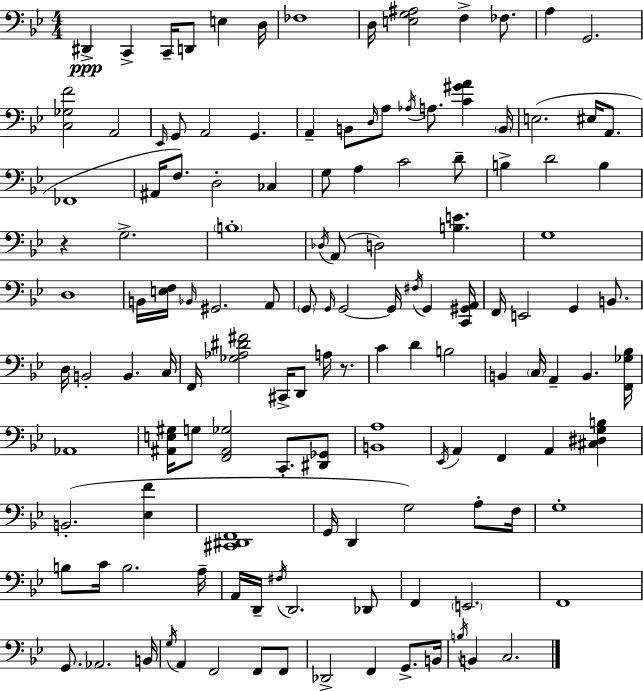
X:1
T:
M:4/4
L:1/8
K:Bb clef=bass
!ppp!!accent!^D,,2 !accent!C,,2 !tenuto!C,,/2 =D,, =E,2 =D,/2 | _F,8 | D,/2 [=E,G,^A,]4 !accent!F,2 _F,3/2 | A,2 G,,6 |
[C,_G,F]4 A,,4 | {E,,/2} G,, A,,4 G,,3 | !tenuto!A,,2 =B,, {D,/2} A, {/_A,/2} =A,3/2 [C^G=A]2 =B,,/2 | (=E,6 ^E,/2 A,,3/2 |
_F,,8 | ^A,,/2 F,3/2) .D,4 _C,2 | G, A,2 C4 !tenuto!D | !accent!=B,2 D4 =B,2 |
z2 !accent!G,6 | .=B,8 | {/_D,/2} (A,, =D,4) [=B,=E]3 | G,8 |
D,8 | =B,,/2 [=E,F,]/2 {_B,,/2} ^G,,6 A,, | G,, {G,,/2} G,,4- G,,/2 {/^F,/2} G,,2 [C,,^G,,A,,]/2 | F,,/2 =E,,4 G,,2 =B,,3/2 |
D,/2 .=B,,4 =B,,3 C,/2 | F,,/2 [_G,_A,^D^F]4 !accent!^C,,/2 =D,, =A,/2 z3/2 | C2 D2 =B,4 | =B,,2 C,/2 !tenuto!A,,2 =B,,3 [F,,_G,_B,]/2 |
_A,,8 | [^A,,=E,^G,]/2 =G, [F,,^A,,_G,]4 .C,,3/2 [^D,,_G,,] | [=B,,A,]8 | {/E,,/2} A,,2 F,,2 A,,2 [^C,^D,G,=B,]2 |
(.=B,,6 [E,F]2 | [^C,,^D,,F,,]8 | G,,/2 D,,2 G,4) .A, F,/2 | .G,8 |
=B, C/2 =B,6 !tenuto!A,/2 | A,,/2 !tenuto!D,,/2 {/^F,/2} D,,6 _D,, | F,,2 =E,,6 | F,,8 |
G,,3/2 _A,,6 =B,,/2 | {/G,/2} A,,2 F,,4 F,, F,, | !accent!_D,,4 F,,2 !accent!G,,3/2 =B,,/2 | {/=B,/2} =B,,2 C,6 |]